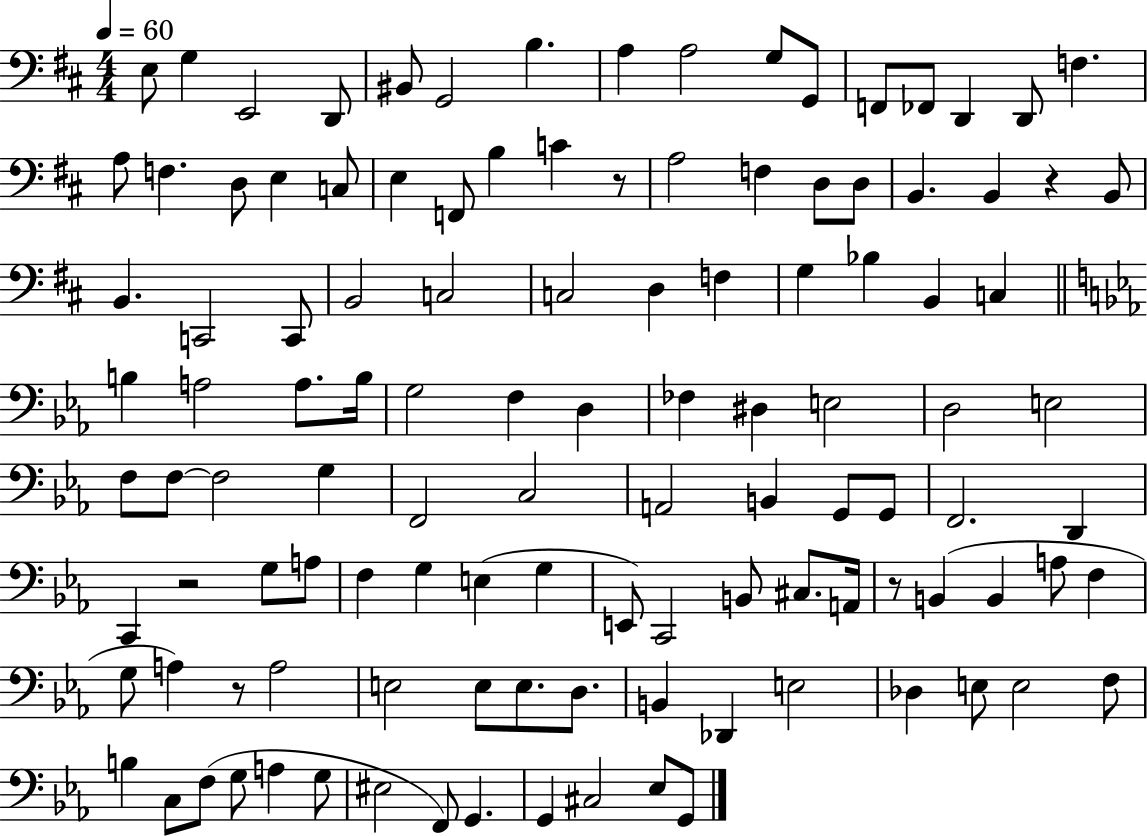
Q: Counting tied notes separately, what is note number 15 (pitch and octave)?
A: D2